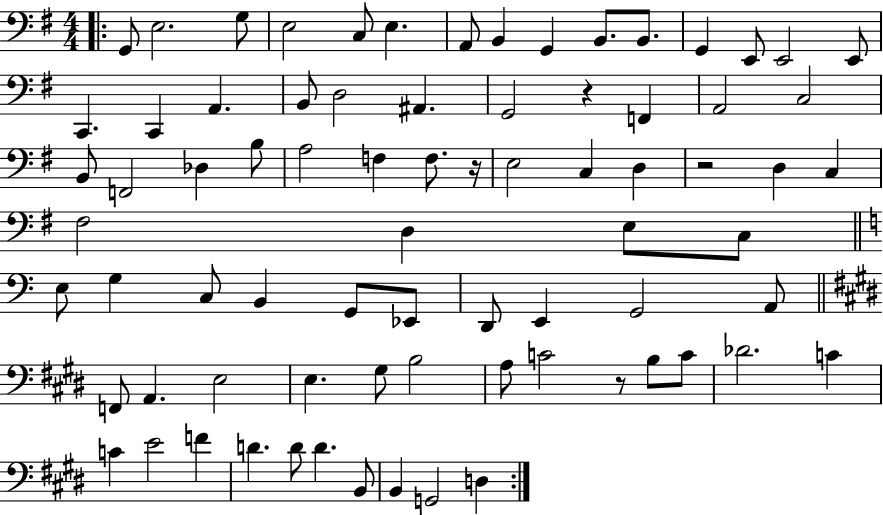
X:1
T:
M:4/4
L:1/8
K:G clef=bass
|: G,, E,6 G, | E,4 C, E,3 | A,, B,,2 G,,2 B,,3/2 B,,3/2 | G,,2 E,, E,,4 E,, |
C,,3 C,,2 A,,3 | B,, D,4 ^A,,3 | G,,4 z2 =F,,2 | A,,4 C,4 |
B,, =F,,4 _D,2 B, | A,4 =F,2 =F,3/2 z/2 | E,4 C,2 D,2 | z4 D,2 C,2 |
F,4 D,2 E, C, ||
K:Am clef=bass
E, G,2 C, B,,2 G,, _E,, | D,, E,,2 G,,4 A,, ||
K:E clef=bass
=F,, A,,3 E,4 | E,3 G, B,4 | A, =C4 z B, =C | _D6 =C2 |
=C2 E4 =F2 | =D3 =D =D3 B,, | B,,2 =G,,4 =D,2 :|